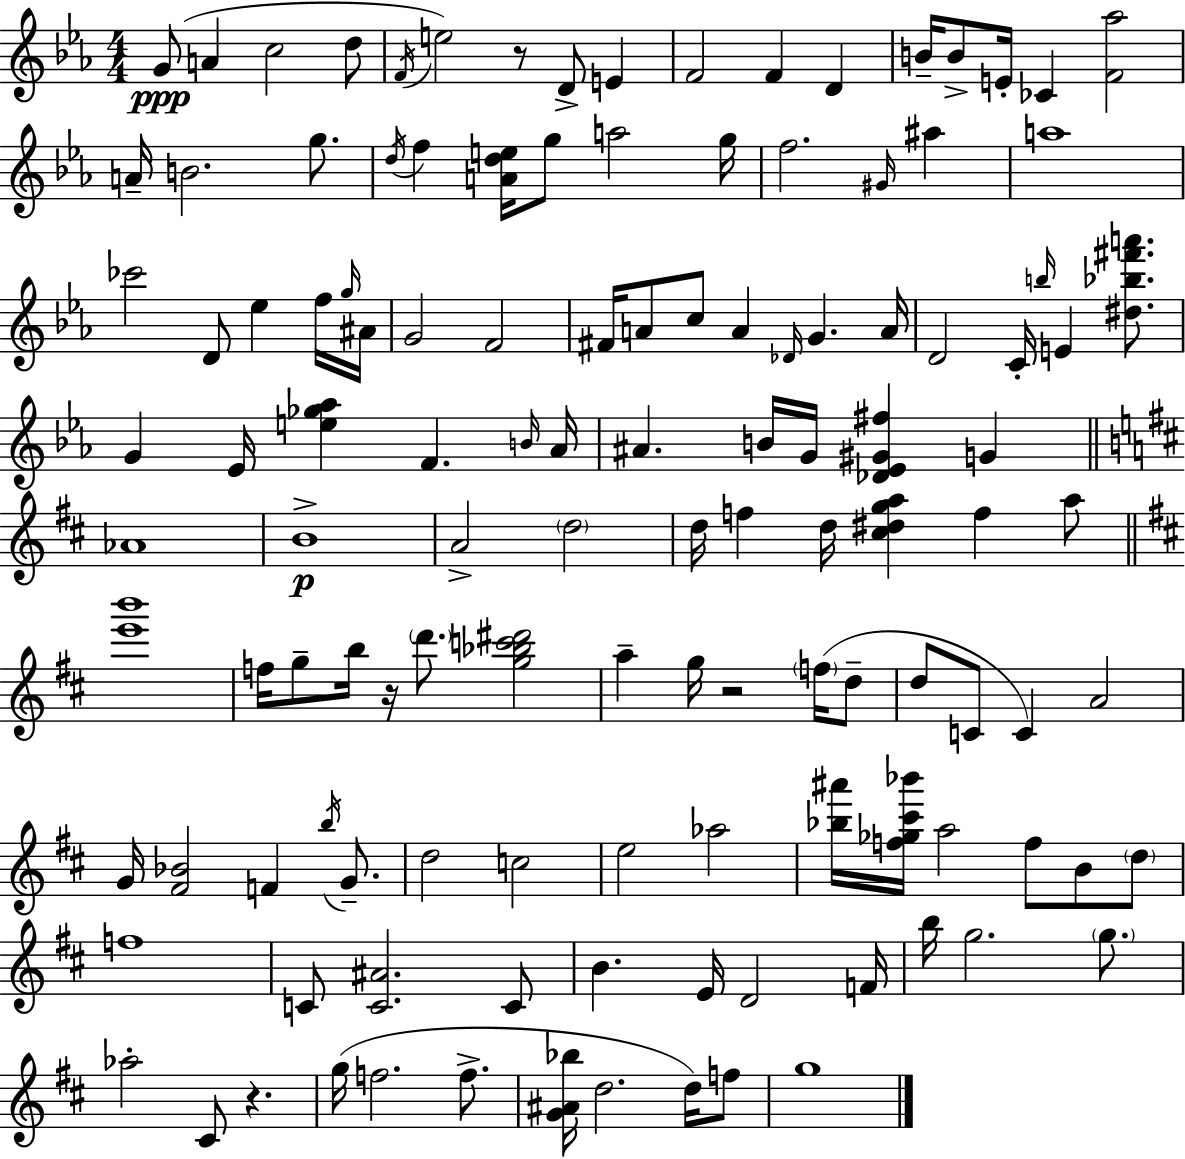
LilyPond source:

{
  \clef treble
  \numericTimeSignature
  \time 4/4
  \key ees \major
  g'8(\ppp a'4 c''2 d''8 | \acciaccatura { f'16 } e''2) r8 d'8-> e'4 | f'2 f'4 d'4 | b'16-- b'8-> e'16-. ces'4 <f' aes''>2 | \break a'16-- b'2. g''8. | \acciaccatura { d''16 } f''4 <a' d'' e''>16 g''8 a''2 g''16 | f''2. \grace { gis'16 } ais''4 | a''1 | \break ces'''2 d'8 ees''4 f''16 \grace { g''16 } ais'16 | g'2 f'2 | fis'16 a'8 c''8 a'4 \grace { des'16 } g'4. a'16 | d'2 c'16-. \grace { b''16 } e'4 <dis'' bes'' fis''' a'''>8. | \break g'4 ees'16 <e'' ges'' aes''>4 f'4. \grace { b'16 } aes'16 | ais'4. b'16 g'16 <des' ees' gis' fis''>4 g'4 | \bar "||" \break \key b \minor aes'1 | b'1->\p | a'2-> \parenthesize d''2 | d''16 f''4 d''16 <cis'' dis'' g'' a''>4 f''4 a''8 | \break \bar "||" \break \key d \major <e''' b'''>1 | f''16 g''8-- b''16 r16 \parenthesize d'''8. <g'' bes'' c''' dis'''>2 | a''4-- g''16 r2 \parenthesize f''16( d''8-- | d''8 c'8 c'4) a'2 | \break g'16 <fis' bes'>2 f'4 \acciaccatura { b''16 } g'8.-- | d''2 c''2 | e''2 aes''2 | <bes'' ais'''>16 <f'' ges'' cis''' bes'''>16 a''2 f''8 b'8 \parenthesize d''8 | \break f''1 | c'8 <c' ais'>2. c'8 | b'4. e'16 d'2 f'16 | b''16 g''2. \parenthesize g''8. | \break aes''2-. cis'8 r4. | g''16( f''2. f''8.-> | <g' ais' bes''>16 d''2. d''16) f''8 | g''1 | \break \bar "|."
}